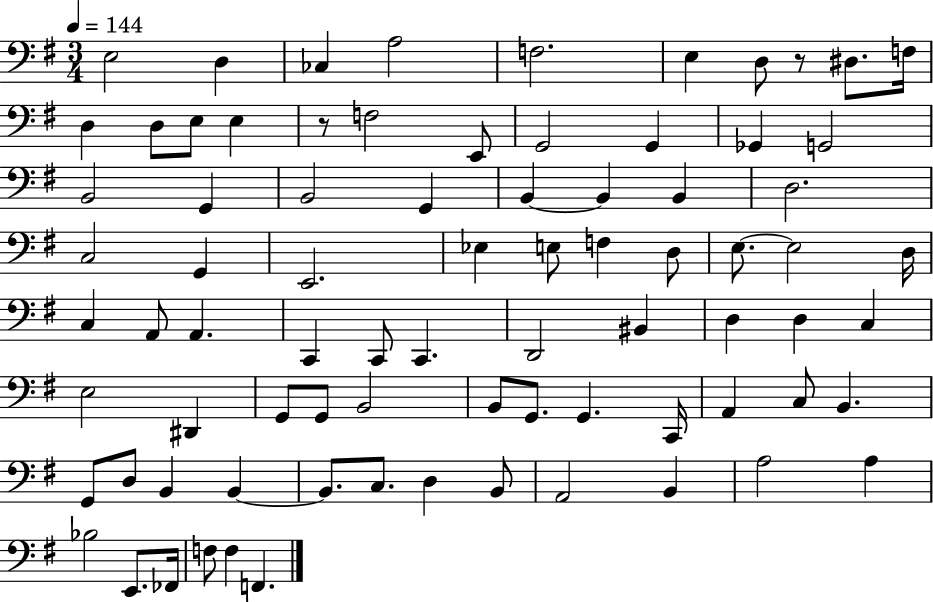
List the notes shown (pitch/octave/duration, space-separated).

E3/h D3/q Cb3/q A3/h F3/h. E3/q D3/e R/e D#3/e. F3/s D3/q D3/e E3/e E3/q R/e F3/h E2/e G2/h G2/q Gb2/q G2/h B2/h G2/q B2/h G2/q B2/q B2/q B2/q D3/h. C3/h G2/q E2/h. Eb3/q E3/e F3/q D3/e E3/e. E3/h D3/s C3/q A2/e A2/q. C2/q C2/e C2/q. D2/h B#2/q D3/q D3/q C3/q E3/h D#2/q G2/e G2/e B2/h B2/e G2/e. G2/q. C2/s A2/q C3/e B2/q. G2/e D3/e B2/q B2/q B2/e. C3/e. D3/q B2/e A2/h B2/q A3/h A3/q Bb3/h E2/e. Fb2/s F3/e F3/q F2/q.